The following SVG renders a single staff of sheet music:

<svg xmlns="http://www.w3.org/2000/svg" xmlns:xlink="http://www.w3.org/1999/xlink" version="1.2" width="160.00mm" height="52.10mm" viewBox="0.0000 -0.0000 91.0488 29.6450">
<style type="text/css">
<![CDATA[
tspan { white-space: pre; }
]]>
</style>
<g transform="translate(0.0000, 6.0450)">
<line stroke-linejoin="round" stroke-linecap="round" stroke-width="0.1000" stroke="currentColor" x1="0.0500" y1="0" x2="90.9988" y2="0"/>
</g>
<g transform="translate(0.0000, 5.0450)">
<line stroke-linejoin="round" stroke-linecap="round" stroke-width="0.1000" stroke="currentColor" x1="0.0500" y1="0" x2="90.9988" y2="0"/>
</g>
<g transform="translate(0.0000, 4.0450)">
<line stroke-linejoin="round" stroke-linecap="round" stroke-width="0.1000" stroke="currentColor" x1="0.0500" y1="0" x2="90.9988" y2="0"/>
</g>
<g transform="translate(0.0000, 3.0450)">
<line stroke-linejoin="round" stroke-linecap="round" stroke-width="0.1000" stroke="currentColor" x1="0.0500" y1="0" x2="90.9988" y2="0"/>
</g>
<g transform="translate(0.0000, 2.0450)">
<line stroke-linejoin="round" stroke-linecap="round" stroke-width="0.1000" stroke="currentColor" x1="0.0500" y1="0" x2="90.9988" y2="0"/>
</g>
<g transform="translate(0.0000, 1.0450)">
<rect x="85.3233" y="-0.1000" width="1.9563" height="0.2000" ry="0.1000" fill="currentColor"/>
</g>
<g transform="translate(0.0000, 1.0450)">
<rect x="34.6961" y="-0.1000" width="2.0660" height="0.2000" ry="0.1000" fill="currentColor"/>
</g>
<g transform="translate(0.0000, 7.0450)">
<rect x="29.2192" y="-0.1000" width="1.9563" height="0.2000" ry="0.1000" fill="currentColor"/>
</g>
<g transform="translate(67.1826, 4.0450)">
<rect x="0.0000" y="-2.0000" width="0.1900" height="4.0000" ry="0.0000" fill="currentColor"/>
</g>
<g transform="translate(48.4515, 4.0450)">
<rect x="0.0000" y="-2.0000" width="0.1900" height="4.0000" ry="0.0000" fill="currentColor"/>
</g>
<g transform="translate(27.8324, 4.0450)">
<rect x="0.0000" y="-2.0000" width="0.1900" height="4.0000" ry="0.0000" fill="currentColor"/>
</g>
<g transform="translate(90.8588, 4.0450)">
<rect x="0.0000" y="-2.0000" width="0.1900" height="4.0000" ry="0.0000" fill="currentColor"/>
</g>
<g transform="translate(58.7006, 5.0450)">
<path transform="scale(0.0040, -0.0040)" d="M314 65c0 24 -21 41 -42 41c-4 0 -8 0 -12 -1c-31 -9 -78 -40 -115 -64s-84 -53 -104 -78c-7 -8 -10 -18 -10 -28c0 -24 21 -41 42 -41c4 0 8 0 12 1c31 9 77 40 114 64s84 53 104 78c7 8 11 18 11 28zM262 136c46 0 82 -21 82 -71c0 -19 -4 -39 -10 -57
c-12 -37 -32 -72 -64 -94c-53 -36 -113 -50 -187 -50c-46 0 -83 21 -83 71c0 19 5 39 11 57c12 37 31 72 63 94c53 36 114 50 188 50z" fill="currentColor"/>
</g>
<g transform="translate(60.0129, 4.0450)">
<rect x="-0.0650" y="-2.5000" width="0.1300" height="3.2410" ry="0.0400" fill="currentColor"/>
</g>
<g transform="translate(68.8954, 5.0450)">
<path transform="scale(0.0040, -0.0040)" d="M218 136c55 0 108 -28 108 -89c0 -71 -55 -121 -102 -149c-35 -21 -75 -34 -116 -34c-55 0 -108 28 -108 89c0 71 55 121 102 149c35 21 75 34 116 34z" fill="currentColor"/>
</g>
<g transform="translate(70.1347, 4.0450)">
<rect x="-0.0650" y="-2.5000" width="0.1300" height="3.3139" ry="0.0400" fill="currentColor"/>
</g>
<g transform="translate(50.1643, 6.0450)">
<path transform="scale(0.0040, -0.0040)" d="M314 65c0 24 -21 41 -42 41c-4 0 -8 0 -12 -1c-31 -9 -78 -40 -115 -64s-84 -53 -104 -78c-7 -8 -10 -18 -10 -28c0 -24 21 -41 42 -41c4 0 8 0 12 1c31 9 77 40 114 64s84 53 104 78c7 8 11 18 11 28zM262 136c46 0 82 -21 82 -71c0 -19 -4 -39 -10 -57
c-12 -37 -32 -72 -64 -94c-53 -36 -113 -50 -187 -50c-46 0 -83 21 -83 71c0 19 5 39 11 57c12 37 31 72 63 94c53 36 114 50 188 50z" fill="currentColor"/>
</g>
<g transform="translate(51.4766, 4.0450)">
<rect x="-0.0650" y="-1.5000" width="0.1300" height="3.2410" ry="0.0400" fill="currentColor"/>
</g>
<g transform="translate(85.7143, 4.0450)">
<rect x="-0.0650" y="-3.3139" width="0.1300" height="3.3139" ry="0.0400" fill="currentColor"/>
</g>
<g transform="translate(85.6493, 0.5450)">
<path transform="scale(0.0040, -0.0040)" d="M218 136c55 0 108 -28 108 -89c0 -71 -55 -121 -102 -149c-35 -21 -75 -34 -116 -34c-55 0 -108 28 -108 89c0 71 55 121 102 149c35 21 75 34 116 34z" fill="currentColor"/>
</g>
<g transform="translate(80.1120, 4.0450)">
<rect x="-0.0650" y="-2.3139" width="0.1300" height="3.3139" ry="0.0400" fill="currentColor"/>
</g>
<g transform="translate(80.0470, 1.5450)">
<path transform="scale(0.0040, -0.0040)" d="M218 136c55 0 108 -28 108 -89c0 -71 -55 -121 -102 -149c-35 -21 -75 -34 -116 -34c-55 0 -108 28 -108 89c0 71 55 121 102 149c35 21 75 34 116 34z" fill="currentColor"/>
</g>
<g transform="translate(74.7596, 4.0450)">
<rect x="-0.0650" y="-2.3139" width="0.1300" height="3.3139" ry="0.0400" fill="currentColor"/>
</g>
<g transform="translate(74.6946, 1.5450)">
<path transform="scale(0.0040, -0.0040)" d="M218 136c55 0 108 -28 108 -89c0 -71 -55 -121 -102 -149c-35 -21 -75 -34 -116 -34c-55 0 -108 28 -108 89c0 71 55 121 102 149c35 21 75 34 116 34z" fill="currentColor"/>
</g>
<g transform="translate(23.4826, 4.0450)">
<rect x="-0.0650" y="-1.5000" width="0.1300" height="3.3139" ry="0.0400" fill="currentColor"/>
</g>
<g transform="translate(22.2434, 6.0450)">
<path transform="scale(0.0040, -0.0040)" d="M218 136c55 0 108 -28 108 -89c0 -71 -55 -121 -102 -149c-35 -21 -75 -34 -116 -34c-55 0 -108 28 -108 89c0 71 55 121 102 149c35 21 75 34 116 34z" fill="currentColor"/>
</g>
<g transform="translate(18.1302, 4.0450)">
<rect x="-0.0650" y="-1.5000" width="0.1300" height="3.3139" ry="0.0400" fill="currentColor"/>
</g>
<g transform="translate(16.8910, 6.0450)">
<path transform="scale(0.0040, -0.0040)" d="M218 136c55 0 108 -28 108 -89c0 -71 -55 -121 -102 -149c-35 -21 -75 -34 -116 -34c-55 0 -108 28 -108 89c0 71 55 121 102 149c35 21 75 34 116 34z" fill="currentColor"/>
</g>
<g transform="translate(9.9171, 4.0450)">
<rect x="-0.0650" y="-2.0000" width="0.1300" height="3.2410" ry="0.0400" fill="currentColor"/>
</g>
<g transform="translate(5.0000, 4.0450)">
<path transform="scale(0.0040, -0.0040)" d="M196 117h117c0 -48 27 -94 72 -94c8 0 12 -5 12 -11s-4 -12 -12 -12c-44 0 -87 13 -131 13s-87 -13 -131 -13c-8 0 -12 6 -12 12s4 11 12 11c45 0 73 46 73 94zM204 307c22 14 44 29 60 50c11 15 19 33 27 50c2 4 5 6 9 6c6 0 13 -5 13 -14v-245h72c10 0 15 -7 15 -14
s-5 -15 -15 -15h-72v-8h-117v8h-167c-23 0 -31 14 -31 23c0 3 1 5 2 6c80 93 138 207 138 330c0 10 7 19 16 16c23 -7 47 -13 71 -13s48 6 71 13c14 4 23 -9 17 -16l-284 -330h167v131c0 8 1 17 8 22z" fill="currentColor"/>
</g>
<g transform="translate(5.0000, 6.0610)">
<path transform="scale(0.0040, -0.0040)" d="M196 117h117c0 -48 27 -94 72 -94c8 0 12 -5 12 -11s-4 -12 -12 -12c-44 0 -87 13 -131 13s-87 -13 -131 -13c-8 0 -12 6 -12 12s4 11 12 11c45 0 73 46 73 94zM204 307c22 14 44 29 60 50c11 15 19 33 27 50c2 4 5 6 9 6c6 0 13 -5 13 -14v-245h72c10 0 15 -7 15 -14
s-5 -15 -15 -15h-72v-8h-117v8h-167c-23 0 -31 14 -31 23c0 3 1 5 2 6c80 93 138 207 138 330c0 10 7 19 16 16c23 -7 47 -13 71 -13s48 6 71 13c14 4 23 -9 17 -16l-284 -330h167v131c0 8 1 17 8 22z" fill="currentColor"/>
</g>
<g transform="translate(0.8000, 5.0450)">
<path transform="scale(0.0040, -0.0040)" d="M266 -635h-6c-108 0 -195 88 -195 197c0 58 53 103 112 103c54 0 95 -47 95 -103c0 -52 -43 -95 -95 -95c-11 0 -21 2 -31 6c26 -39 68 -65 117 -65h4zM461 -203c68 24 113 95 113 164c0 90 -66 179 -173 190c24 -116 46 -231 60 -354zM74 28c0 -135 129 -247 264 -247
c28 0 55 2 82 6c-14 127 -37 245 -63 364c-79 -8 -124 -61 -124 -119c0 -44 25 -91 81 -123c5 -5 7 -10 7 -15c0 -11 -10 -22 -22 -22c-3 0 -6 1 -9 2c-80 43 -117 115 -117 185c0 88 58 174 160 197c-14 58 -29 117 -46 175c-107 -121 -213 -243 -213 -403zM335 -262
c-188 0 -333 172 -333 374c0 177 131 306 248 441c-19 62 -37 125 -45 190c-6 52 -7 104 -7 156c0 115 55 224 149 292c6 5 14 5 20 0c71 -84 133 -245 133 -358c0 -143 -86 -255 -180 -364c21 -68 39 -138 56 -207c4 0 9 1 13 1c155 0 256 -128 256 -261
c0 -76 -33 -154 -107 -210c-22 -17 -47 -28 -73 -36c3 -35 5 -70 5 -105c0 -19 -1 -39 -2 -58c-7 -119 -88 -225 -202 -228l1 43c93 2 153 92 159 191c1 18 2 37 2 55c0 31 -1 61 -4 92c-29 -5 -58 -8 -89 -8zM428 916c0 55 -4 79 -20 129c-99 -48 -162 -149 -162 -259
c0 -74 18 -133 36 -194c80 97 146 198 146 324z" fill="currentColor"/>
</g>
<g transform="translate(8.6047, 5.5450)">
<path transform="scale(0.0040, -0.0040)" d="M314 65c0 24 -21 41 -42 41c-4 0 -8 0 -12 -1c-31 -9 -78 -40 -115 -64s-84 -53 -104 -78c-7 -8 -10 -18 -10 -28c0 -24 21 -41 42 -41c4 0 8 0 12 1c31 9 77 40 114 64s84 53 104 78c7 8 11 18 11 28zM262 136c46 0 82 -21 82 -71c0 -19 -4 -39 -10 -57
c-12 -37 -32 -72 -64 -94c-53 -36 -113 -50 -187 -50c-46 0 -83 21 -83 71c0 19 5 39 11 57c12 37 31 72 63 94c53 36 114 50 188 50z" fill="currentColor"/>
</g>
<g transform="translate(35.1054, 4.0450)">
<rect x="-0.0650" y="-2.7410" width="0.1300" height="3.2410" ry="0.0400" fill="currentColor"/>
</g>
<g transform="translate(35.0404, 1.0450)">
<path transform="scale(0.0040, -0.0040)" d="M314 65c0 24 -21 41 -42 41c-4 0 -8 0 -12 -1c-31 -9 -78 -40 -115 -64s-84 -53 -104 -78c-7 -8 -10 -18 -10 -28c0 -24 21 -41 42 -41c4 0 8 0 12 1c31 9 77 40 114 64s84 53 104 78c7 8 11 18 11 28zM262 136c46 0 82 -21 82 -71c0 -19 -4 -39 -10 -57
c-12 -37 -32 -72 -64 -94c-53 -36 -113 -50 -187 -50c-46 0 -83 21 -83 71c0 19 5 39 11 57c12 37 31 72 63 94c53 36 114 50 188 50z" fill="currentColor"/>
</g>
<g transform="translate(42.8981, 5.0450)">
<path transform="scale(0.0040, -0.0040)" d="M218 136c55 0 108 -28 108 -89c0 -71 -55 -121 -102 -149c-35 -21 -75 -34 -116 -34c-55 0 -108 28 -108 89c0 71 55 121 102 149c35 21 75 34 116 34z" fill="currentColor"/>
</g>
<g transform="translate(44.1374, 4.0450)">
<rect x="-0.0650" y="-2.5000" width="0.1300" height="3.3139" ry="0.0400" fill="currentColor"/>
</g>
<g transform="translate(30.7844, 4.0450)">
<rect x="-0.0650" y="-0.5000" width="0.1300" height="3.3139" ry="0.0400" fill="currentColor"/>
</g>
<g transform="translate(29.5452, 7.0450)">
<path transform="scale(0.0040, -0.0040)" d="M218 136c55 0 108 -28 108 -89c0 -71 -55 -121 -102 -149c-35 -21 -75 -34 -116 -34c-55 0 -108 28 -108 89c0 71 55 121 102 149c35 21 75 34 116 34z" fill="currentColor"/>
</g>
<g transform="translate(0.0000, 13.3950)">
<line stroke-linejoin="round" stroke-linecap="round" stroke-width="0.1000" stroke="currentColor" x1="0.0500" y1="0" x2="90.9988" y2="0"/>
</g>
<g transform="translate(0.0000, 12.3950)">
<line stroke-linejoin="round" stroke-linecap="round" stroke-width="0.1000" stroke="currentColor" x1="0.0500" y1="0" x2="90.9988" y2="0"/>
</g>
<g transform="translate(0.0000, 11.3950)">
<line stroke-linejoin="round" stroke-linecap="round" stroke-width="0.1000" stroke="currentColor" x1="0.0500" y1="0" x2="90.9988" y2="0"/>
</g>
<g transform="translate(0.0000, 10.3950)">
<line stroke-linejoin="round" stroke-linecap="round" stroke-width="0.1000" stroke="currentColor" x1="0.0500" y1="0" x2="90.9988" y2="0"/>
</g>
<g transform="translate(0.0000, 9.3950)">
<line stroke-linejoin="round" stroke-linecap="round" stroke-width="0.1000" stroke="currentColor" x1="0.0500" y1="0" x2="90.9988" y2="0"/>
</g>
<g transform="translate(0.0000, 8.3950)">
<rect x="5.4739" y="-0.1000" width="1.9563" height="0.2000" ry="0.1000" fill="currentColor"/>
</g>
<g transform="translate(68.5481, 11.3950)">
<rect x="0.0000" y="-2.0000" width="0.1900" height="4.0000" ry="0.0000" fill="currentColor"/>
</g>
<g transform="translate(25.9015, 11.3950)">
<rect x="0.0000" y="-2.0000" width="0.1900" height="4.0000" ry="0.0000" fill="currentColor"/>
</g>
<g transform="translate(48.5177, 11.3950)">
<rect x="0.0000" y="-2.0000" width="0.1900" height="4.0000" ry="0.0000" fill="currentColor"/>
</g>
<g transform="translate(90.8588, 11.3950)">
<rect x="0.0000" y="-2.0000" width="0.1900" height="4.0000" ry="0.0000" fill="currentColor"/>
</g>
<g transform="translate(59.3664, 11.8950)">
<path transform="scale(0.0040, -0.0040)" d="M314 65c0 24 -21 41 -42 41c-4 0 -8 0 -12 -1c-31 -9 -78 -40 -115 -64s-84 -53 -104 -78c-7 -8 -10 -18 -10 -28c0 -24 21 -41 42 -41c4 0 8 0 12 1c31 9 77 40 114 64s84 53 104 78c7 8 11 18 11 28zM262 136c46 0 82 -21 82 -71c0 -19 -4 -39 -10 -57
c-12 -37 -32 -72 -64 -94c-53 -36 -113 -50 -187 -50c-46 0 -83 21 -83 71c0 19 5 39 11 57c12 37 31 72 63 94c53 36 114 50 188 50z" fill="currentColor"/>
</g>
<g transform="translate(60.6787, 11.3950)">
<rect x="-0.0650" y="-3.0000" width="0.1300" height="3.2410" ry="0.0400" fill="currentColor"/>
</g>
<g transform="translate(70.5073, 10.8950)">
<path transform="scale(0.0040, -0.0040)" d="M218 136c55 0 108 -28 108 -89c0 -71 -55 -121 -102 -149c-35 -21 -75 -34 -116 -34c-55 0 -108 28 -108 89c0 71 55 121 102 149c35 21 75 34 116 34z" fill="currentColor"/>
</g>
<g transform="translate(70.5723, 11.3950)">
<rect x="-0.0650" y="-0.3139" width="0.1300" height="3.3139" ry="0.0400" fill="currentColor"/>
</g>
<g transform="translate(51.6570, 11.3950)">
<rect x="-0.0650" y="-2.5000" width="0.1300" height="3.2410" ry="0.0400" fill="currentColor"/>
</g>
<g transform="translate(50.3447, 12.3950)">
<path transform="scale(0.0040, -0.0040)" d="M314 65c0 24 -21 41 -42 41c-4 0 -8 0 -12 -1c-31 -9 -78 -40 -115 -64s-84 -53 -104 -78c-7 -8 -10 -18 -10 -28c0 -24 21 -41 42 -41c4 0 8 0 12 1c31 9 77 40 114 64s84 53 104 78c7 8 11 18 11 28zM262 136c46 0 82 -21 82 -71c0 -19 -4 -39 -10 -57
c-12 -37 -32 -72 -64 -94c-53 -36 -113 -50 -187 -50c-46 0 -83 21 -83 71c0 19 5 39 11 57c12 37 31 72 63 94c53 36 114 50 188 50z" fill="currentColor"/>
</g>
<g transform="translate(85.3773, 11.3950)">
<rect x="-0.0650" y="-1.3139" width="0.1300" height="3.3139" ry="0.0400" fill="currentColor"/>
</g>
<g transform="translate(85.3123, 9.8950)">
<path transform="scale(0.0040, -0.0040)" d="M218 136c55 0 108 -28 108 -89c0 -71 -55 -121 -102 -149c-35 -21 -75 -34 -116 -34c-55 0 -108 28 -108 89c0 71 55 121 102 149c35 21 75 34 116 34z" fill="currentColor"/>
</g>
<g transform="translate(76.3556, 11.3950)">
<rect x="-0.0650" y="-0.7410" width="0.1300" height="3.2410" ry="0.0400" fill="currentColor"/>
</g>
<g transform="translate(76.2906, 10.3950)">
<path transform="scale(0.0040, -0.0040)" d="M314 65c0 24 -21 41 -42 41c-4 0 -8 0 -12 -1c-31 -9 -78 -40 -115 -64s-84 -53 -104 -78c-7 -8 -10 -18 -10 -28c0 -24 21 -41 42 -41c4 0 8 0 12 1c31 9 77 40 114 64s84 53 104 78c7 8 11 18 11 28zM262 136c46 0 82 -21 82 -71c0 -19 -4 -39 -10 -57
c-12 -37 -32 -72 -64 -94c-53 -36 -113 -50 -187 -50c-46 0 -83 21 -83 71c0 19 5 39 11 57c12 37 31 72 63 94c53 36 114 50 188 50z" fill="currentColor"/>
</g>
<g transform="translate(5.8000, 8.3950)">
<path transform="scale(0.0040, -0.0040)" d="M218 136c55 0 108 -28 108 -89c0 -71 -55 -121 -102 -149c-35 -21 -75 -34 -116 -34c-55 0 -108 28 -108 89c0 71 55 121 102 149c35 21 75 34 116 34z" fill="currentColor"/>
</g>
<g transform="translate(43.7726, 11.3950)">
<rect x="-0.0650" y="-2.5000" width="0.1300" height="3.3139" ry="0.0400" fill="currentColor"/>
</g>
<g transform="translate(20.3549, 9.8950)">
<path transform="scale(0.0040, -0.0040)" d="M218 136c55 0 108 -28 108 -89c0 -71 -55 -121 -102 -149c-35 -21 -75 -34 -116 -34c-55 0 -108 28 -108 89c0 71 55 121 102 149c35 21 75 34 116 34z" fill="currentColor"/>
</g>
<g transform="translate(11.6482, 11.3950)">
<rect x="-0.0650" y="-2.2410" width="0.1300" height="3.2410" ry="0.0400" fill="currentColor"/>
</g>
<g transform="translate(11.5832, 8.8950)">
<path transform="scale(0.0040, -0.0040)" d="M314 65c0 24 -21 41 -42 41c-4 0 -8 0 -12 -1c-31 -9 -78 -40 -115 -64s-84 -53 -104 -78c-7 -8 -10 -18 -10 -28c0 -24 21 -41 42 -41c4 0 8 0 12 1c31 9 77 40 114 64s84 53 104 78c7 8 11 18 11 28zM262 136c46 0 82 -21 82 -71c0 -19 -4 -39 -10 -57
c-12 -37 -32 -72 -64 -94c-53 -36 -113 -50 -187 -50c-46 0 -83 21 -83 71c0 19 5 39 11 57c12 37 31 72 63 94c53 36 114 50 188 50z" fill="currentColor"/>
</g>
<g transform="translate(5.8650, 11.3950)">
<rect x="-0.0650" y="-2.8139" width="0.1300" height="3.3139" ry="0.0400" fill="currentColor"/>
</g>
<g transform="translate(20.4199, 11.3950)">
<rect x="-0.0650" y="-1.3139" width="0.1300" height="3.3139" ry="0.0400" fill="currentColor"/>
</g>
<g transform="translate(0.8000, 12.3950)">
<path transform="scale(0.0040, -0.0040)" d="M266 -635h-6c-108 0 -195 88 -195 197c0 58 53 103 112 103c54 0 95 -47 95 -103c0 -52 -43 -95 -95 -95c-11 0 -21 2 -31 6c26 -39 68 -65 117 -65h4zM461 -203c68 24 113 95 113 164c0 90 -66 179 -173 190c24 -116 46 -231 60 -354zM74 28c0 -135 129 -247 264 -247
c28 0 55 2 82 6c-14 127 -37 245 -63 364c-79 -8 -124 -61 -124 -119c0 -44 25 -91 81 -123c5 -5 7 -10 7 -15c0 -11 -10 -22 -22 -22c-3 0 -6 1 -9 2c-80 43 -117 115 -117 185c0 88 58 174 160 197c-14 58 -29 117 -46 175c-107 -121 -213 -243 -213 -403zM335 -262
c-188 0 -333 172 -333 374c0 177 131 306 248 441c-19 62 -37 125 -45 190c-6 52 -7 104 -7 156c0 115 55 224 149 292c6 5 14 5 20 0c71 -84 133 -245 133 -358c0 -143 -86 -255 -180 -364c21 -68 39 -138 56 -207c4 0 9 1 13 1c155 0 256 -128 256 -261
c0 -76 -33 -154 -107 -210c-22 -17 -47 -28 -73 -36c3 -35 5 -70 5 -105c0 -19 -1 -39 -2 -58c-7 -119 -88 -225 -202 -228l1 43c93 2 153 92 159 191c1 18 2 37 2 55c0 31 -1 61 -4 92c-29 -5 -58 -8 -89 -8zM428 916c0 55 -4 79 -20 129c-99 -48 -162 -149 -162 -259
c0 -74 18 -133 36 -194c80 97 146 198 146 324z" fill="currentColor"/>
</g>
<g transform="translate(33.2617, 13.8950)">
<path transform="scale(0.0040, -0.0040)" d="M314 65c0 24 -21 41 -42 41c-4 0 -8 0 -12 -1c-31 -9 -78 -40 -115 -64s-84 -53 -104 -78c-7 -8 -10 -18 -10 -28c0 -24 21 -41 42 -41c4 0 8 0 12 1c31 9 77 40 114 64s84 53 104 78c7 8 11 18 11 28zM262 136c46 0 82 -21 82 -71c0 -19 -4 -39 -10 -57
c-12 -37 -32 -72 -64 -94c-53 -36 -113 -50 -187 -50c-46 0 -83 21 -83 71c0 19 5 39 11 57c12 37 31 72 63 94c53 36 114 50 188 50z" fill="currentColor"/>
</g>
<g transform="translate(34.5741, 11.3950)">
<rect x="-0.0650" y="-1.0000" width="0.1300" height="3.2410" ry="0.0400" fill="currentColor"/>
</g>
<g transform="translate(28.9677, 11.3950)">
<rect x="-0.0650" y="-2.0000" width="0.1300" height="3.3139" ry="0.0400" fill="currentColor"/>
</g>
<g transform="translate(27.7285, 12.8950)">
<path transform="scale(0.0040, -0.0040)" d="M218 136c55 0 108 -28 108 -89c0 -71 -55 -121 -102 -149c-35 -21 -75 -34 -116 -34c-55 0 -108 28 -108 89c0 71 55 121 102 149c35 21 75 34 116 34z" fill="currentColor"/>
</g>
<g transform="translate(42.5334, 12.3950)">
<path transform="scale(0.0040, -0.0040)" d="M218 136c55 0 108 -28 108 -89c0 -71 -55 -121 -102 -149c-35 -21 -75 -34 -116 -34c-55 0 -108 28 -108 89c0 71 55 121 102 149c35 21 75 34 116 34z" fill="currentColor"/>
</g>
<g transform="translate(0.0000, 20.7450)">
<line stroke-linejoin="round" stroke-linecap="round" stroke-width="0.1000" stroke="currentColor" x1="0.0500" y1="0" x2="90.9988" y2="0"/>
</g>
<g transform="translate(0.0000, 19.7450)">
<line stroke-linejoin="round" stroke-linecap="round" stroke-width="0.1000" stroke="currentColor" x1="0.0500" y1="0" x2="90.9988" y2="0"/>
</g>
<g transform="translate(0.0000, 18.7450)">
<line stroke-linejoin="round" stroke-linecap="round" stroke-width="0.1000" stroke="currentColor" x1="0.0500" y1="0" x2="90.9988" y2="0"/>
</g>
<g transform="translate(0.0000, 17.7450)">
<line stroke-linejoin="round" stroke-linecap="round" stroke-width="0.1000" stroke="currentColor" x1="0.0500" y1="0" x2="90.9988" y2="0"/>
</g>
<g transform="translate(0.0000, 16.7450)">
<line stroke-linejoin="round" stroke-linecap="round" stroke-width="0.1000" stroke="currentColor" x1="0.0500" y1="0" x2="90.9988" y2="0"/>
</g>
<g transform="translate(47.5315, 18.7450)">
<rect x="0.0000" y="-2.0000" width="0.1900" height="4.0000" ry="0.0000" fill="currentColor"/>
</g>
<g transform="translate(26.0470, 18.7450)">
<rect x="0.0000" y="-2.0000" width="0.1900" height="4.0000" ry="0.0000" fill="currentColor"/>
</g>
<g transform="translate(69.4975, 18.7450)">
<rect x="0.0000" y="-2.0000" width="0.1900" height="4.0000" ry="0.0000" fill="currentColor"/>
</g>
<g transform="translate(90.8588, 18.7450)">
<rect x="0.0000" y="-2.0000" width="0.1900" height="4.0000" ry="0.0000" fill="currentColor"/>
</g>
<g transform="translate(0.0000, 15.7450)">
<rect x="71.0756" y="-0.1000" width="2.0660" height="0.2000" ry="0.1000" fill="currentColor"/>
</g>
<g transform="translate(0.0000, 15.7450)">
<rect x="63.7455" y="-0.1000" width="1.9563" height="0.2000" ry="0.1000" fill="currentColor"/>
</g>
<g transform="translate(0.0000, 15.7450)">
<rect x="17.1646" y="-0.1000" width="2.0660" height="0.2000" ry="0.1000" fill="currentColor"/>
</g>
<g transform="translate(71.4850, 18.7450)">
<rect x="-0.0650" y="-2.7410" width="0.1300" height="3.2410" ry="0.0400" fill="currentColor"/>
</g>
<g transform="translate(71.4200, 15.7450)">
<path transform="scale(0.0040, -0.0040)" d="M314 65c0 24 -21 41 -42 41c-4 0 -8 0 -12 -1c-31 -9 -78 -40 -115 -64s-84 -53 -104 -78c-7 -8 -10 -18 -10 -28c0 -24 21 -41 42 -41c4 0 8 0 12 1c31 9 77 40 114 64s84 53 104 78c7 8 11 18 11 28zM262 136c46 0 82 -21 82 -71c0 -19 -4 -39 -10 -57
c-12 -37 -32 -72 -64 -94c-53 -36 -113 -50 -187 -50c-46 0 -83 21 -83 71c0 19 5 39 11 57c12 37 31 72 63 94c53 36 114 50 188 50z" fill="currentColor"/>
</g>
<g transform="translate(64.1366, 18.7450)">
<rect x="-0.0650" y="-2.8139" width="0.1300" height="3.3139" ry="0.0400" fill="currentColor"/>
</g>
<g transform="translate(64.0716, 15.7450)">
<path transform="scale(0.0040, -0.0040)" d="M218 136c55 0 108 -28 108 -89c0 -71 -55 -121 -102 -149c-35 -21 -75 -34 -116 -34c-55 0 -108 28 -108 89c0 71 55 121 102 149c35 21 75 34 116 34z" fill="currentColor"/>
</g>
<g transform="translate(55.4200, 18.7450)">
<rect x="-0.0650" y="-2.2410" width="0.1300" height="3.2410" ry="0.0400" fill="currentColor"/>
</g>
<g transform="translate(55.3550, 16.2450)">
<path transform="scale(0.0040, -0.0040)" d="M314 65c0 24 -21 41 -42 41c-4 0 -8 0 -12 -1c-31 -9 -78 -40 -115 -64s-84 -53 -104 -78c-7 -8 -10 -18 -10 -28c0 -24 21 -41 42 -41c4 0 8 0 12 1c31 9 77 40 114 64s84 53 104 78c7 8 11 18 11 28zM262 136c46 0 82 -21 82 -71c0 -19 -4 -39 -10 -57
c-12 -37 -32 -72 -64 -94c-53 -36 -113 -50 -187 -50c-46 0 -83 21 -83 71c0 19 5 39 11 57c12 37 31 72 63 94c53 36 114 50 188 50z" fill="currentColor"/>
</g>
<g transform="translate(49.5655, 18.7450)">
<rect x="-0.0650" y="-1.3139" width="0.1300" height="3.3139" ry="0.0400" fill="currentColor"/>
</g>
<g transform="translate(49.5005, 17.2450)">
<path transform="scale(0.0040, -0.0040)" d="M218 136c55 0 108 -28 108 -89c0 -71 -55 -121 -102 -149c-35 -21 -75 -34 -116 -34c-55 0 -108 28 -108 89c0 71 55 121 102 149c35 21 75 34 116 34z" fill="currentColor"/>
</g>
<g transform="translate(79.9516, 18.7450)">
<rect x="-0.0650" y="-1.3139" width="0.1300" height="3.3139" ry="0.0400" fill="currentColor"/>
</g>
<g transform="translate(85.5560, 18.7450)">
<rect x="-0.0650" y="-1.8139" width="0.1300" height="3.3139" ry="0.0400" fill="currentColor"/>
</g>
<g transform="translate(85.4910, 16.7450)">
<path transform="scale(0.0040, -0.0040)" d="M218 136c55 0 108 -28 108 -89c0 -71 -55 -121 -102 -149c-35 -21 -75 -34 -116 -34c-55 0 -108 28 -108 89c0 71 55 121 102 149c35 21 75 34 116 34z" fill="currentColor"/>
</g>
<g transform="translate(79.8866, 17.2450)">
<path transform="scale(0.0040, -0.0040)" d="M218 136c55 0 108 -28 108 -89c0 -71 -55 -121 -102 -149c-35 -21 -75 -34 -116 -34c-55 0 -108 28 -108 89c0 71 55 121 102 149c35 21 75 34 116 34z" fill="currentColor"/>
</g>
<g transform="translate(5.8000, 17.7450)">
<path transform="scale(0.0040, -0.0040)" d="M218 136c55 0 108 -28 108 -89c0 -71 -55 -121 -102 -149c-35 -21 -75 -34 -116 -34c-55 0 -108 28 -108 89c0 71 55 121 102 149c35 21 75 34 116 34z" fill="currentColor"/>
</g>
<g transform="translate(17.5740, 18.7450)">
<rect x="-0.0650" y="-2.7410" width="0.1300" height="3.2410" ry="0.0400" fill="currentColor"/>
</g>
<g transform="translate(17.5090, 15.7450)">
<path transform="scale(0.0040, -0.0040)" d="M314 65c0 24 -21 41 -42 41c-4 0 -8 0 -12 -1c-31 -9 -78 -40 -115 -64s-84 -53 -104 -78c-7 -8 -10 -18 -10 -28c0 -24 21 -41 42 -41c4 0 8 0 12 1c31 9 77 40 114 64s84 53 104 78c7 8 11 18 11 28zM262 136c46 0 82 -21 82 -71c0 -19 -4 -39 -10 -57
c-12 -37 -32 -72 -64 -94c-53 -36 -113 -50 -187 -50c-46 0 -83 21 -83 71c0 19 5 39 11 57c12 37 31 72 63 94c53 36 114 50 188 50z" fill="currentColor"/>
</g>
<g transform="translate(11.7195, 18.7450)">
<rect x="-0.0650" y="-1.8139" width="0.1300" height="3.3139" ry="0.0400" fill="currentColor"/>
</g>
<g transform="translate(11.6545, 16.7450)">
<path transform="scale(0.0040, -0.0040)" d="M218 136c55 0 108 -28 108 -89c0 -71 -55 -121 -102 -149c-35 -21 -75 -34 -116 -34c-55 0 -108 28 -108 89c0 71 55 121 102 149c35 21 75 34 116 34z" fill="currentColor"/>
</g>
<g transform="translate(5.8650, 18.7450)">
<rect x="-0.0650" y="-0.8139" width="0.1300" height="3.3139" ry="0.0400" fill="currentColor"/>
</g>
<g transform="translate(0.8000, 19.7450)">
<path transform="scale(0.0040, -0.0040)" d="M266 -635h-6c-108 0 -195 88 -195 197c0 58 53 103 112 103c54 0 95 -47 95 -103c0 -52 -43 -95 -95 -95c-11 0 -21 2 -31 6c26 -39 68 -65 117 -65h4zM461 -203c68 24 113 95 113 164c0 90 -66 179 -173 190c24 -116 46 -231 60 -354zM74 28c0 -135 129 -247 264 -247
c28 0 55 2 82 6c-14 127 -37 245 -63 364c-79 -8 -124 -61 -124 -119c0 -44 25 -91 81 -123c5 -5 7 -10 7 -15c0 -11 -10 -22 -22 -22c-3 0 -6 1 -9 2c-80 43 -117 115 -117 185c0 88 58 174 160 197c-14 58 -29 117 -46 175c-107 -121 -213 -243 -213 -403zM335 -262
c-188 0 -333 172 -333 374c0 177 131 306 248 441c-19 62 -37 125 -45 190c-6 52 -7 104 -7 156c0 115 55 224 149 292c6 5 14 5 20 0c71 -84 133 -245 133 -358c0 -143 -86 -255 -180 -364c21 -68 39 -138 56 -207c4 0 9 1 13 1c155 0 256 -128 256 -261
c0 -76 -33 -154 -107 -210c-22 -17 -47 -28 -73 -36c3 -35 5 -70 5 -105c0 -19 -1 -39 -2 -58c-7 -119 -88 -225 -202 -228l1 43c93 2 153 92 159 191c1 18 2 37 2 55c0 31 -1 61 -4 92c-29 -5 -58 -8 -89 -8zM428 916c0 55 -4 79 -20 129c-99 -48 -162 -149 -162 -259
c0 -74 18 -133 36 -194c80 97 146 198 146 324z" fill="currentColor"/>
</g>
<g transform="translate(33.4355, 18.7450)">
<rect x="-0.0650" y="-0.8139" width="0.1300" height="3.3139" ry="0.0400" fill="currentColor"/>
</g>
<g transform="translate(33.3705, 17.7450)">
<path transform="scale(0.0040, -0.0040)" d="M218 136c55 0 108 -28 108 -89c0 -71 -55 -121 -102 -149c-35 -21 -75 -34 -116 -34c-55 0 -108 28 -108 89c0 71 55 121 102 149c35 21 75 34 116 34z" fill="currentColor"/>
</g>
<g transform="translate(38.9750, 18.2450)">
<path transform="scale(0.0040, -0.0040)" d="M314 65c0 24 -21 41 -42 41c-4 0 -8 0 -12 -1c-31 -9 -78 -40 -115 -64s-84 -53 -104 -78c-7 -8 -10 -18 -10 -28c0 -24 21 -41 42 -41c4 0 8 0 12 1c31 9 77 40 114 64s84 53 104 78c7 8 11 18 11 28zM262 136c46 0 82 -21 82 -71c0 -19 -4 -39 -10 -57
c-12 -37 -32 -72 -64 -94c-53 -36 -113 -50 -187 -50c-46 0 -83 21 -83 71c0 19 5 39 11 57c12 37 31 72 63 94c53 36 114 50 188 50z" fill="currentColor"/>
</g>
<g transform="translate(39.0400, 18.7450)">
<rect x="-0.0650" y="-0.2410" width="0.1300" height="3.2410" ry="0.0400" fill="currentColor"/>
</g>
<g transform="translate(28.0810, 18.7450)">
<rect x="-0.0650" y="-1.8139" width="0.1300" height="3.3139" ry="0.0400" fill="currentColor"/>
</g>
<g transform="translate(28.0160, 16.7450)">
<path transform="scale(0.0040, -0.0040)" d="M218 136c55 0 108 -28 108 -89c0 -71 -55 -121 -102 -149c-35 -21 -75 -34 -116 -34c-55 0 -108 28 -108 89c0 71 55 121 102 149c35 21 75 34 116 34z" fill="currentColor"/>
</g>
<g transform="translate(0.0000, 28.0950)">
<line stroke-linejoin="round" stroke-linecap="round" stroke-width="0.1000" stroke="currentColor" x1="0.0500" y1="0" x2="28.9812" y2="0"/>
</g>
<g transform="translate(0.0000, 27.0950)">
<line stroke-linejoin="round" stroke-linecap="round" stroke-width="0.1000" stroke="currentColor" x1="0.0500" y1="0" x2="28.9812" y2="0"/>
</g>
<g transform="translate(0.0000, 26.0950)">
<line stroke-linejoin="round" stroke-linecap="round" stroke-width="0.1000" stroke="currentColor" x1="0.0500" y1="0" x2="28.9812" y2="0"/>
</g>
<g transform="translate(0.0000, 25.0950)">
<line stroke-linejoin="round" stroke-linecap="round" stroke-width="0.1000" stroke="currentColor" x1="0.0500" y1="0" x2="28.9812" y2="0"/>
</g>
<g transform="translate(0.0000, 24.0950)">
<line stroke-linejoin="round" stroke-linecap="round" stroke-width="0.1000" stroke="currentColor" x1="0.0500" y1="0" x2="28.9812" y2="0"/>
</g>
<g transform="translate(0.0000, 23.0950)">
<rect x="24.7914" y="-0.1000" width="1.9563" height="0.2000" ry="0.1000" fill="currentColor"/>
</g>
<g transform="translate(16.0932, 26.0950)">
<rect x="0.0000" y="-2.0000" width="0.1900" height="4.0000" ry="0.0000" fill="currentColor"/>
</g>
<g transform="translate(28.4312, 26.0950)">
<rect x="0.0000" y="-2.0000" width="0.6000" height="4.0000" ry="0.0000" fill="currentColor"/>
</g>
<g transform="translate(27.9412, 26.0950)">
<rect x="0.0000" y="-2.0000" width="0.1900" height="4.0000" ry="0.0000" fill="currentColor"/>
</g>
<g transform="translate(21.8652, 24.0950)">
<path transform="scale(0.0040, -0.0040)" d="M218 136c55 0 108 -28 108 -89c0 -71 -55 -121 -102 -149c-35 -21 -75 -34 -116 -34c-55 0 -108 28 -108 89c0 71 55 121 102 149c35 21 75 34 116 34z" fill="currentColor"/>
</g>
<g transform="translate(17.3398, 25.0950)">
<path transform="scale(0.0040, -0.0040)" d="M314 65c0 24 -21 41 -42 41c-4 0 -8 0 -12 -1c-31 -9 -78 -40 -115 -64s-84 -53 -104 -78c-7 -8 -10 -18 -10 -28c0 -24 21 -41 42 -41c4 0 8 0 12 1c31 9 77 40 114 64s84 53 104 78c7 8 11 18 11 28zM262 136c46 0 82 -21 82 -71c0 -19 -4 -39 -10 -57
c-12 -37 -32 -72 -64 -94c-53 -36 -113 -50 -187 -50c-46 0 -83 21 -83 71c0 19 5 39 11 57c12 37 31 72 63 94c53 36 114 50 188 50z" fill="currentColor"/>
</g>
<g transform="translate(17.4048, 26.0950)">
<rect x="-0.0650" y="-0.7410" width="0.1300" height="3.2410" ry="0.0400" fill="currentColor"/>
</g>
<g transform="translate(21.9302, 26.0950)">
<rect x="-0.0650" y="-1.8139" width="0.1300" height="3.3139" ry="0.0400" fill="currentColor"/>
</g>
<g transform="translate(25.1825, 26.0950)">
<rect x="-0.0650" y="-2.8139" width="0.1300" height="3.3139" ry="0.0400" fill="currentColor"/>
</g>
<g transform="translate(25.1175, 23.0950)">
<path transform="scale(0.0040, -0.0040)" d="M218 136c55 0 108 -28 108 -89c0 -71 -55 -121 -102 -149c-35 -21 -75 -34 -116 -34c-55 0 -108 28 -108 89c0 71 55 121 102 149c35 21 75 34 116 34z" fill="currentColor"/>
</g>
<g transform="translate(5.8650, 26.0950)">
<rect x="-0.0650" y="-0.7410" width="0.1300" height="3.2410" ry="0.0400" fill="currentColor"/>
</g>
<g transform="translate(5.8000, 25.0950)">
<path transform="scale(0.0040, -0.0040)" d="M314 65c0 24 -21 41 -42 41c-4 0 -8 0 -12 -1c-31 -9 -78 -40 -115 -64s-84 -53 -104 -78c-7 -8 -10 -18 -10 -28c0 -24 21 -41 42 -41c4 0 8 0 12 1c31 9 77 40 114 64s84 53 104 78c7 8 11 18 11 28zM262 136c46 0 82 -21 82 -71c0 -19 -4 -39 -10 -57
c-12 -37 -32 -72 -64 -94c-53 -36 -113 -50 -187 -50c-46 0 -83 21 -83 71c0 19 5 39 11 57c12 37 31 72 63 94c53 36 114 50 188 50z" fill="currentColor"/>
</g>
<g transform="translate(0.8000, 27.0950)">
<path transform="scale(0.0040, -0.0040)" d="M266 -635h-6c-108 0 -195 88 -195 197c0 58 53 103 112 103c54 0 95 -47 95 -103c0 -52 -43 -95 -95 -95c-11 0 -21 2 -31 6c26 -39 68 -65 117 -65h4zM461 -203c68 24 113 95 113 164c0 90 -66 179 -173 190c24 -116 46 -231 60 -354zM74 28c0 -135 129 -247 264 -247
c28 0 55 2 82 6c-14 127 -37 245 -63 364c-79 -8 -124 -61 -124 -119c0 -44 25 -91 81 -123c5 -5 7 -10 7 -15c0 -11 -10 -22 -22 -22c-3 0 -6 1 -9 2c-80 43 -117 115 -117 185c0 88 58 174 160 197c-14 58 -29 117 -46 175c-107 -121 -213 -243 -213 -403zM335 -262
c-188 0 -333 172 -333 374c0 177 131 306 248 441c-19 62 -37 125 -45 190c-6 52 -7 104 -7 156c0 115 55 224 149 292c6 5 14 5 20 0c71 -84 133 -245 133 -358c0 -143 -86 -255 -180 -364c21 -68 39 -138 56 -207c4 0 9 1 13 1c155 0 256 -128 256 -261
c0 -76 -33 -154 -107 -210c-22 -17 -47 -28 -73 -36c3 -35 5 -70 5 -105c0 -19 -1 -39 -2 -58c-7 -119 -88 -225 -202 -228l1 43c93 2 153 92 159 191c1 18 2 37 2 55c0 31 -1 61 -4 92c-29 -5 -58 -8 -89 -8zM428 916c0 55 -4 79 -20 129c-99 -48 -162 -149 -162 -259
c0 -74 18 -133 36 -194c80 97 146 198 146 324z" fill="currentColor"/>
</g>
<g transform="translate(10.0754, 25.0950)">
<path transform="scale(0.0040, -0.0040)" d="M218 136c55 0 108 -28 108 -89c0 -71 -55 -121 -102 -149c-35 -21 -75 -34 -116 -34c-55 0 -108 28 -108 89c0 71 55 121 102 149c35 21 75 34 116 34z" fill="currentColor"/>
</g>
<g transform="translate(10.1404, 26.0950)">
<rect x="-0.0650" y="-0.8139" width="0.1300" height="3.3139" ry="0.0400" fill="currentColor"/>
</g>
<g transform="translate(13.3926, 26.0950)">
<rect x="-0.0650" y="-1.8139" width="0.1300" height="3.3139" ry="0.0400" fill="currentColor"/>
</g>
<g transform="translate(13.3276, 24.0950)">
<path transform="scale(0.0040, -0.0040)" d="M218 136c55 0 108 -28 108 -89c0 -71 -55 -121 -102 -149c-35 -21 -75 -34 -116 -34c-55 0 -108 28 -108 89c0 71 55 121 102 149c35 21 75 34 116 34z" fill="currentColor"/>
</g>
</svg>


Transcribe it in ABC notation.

X:1
T:
M:4/4
L:1/8
K:C
F4 E2 E2 | C2 a4 G2 | E4 G4 | G2 g2 g2 b2 |
a2 g4 e2 | F2 D4 G2 | G4 A4 | c2 d4 e2 |
d2 f2 a4 | f2 d2 c4 | e2 g4 a2 | a4 e2 f2 |
d4 d2 f2 | d4 f2 a2 |]